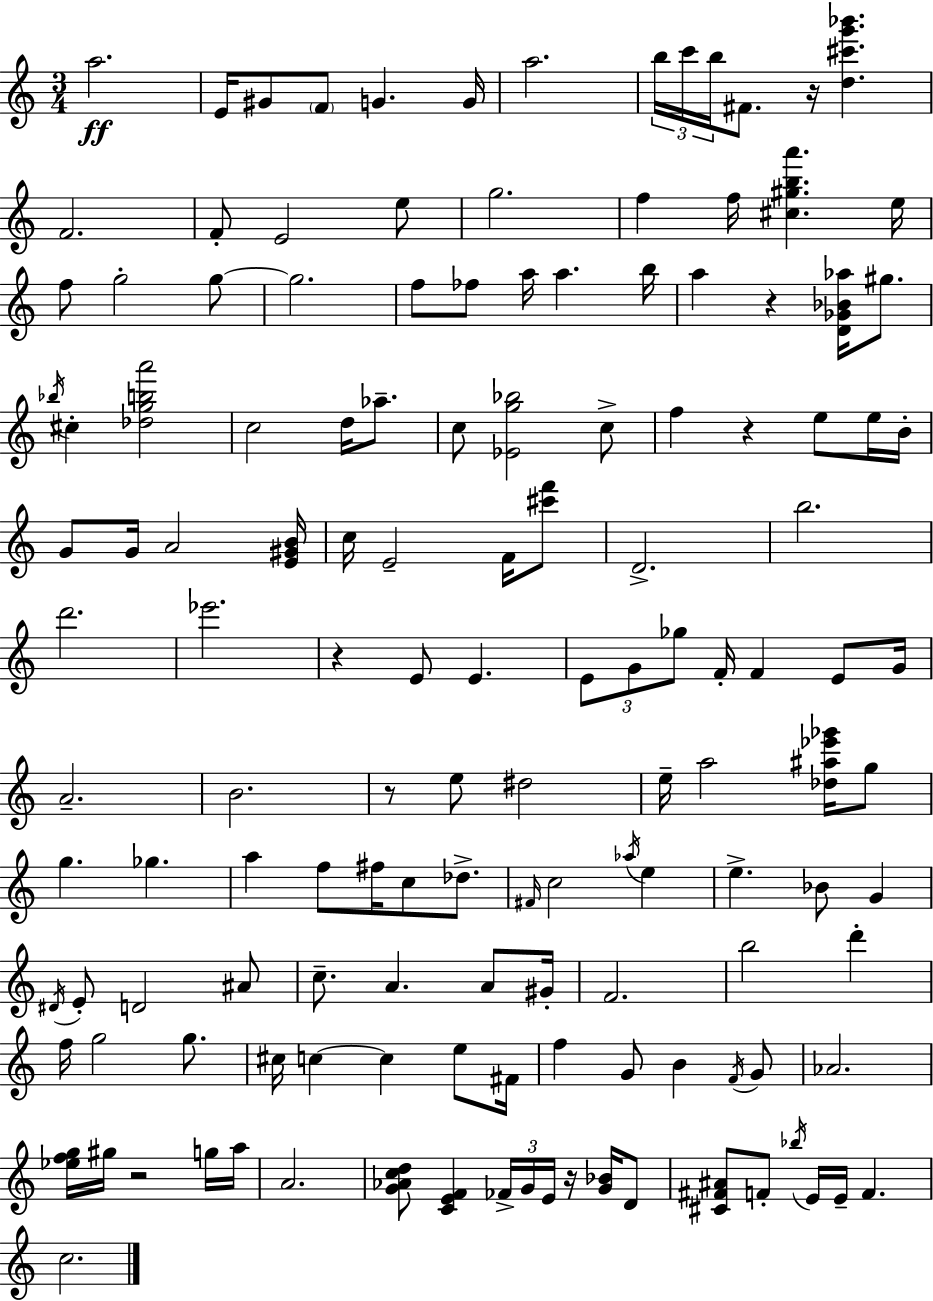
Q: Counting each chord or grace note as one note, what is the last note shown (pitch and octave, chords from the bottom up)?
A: C5